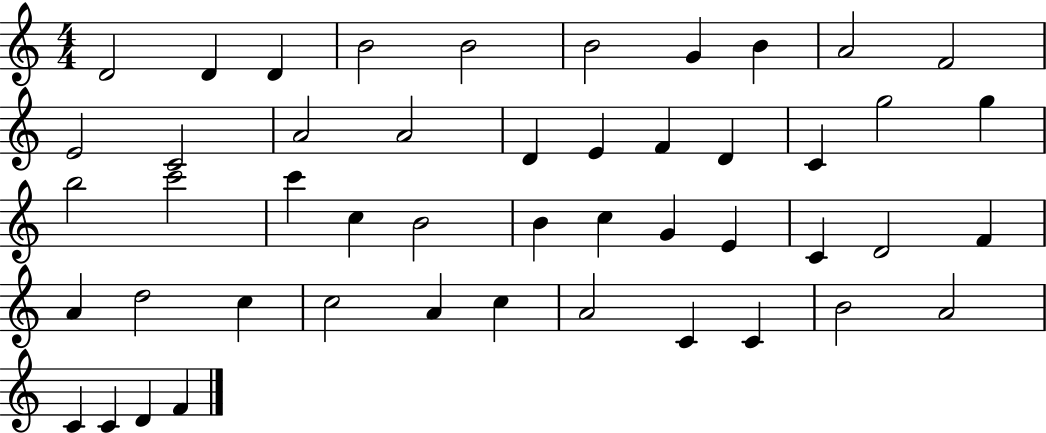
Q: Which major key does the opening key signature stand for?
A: C major